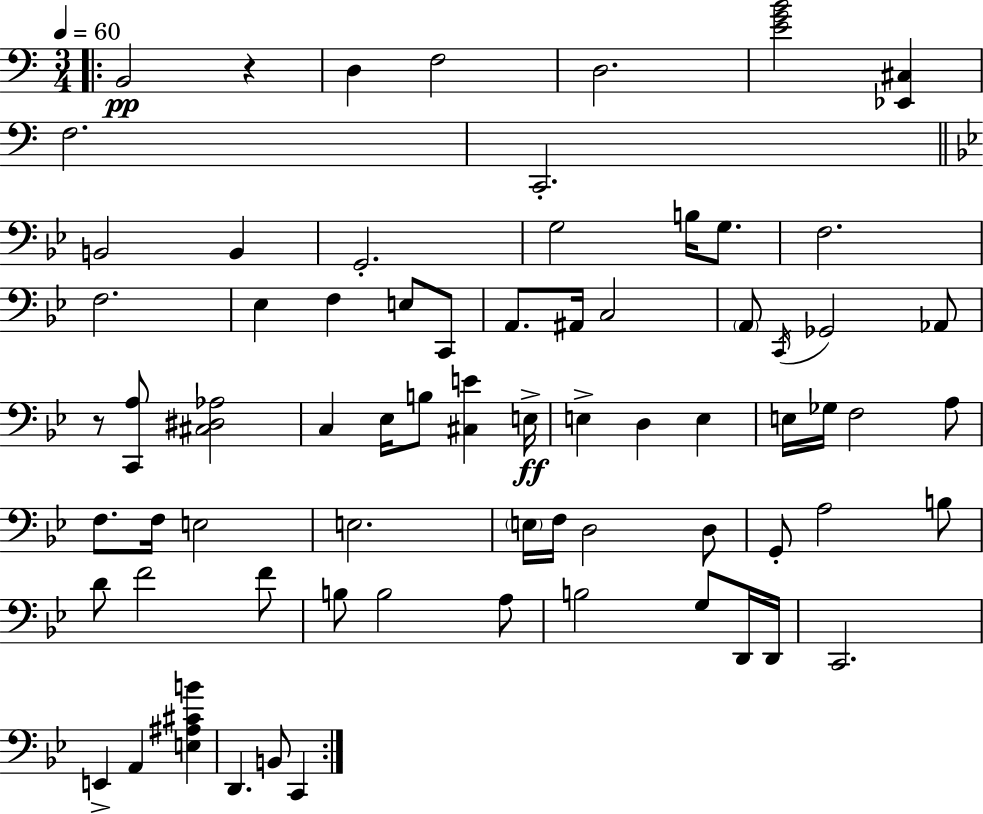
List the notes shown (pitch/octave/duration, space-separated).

B2/h R/q D3/q F3/h D3/h. [E4,G4,B4]/h [Eb2,C#3]/q F3/h. C2/h. B2/h B2/q G2/h. G3/h B3/s G3/e. F3/h. F3/h. Eb3/q F3/q E3/e C2/e A2/e. A#2/s C3/h A2/e {C2/s} Gb2/h Ab2/e R/e [C2,A3]/e [C#3,D#3,Ab3]/h C3/q Eb3/s B3/e [C#3,E4]/q E3/s E3/q D3/q E3/q E3/s Gb3/s F3/h A3/e F3/e. F3/s E3/h E3/h. E3/s F3/s D3/h D3/e G2/e A3/h B3/e D4/e F4/h F4/e B3/e B3/h A3/e B3/h G3/e D2/s D2/s C2/h. E2/q A2/q [E3,A#3,C#4,B4]/q D2/q. B2/e C2/q